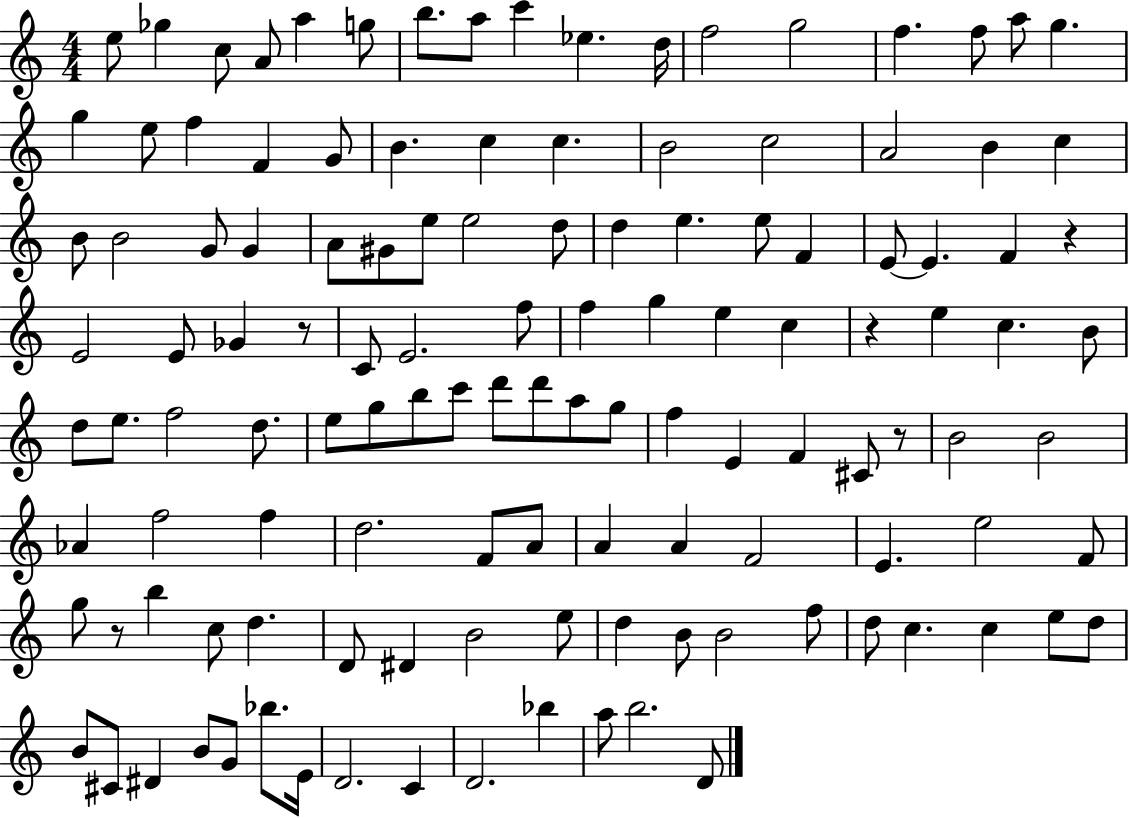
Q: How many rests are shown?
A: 5